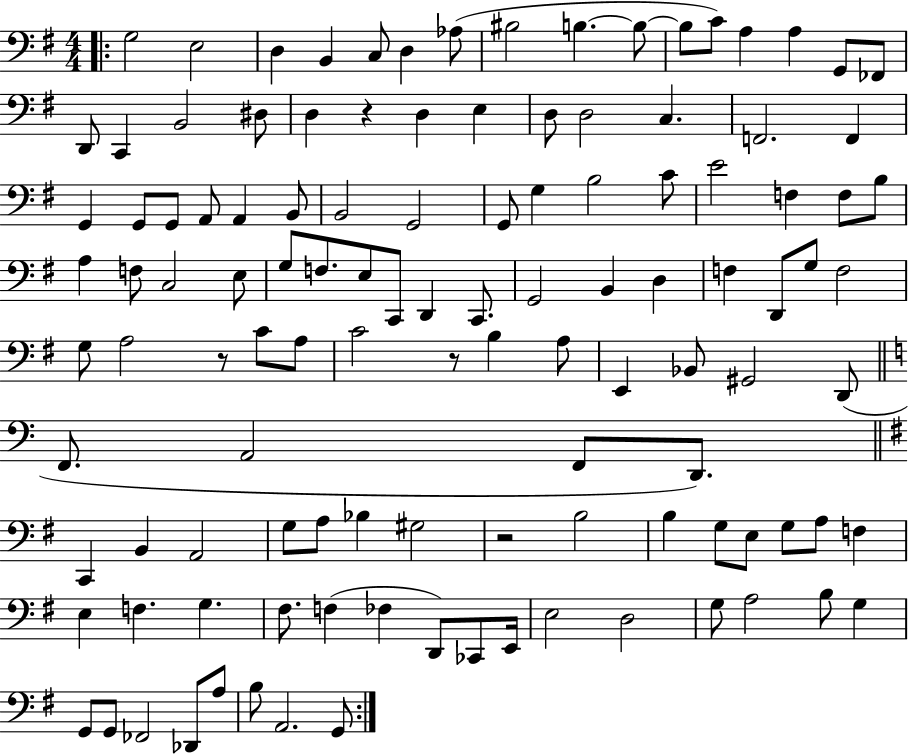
X:1
T:
M:4/4
L:1/8
K:G clef=bass
|: G,4 E,4 | D,2 B,,2 C, D,2 (_A, | ^B,4 =B,3- =B,- | B, C) A,2 A,2 G,, _F,, |
D,, C,,2 B,,4 ^D, | D,2 z2 D,2 E,2 | D, D,4 C,3 | =F,,6 =F,,2 |
G,,2 G,, G,, A,, A,,2 B,, | B,,4 G,,4 | G,, G,2 B,4 C | E4 =F,2 =F, B, |
A,2 =F, C,4 E, | G, =F,3/2 E, C,, D,,2 C,,3/2 | G,,4 B,,2 D,2 | =F,2 D,, G, =F,4 |
G, A,4 z C A, | C4 z B,2 A, | E,,2 _B,, ^G,,4 (D,, ||
K:C clef=bass
F,,3/2 A,,4 F,, D,,3/2) ||
K:G clef=bass
C,,2 B,,2 A,,4 | G, A, _B,2 ^G,4 | z4 B,4 | B,2 G, E, G, A, =F,2 |
E,2 =F,3 G,3 | F,3/2 (=F,2 _F,2 D,,) _C,, E,,/2 | E,4 D,4 | G, A,4 B, G,2 |
G,, G,, _F,,4 _D,, A, | B, A,,6 G,, :|